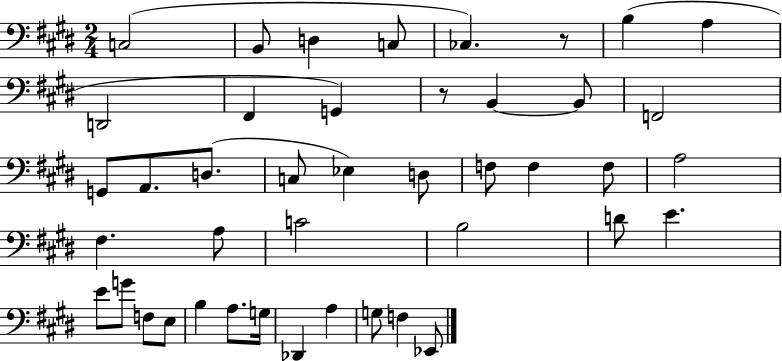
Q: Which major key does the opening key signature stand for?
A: E major